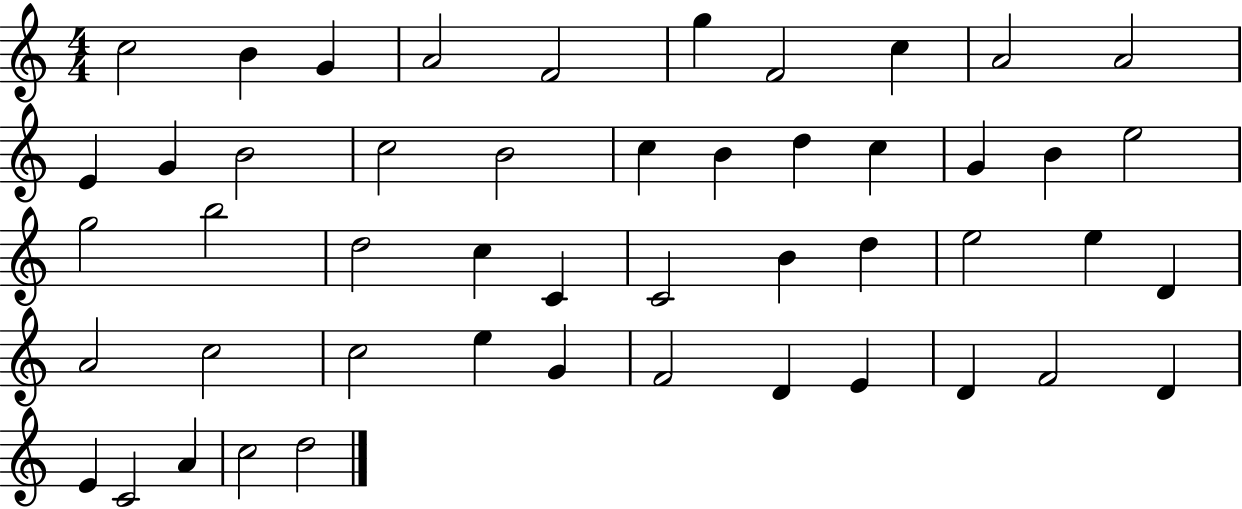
C5/h B4/q G4/q A4/h F4/h G5/q F4/h C5/q A4/h A4/h E4/q G4/q B4/h C5/h B4/h C5/q B4/q D5/q C5/q G4/q B4/q E5/h G5/h B5/h D5/h C5/q C4/q C4/h B4/q D5/q E5/h E5/q D4/q A4/h C5/h C5/h E5/q G4/q F4/h D4/q E4/q D4/q F4/h D4/q E4/q C4/h A4/q C5/h D5/h